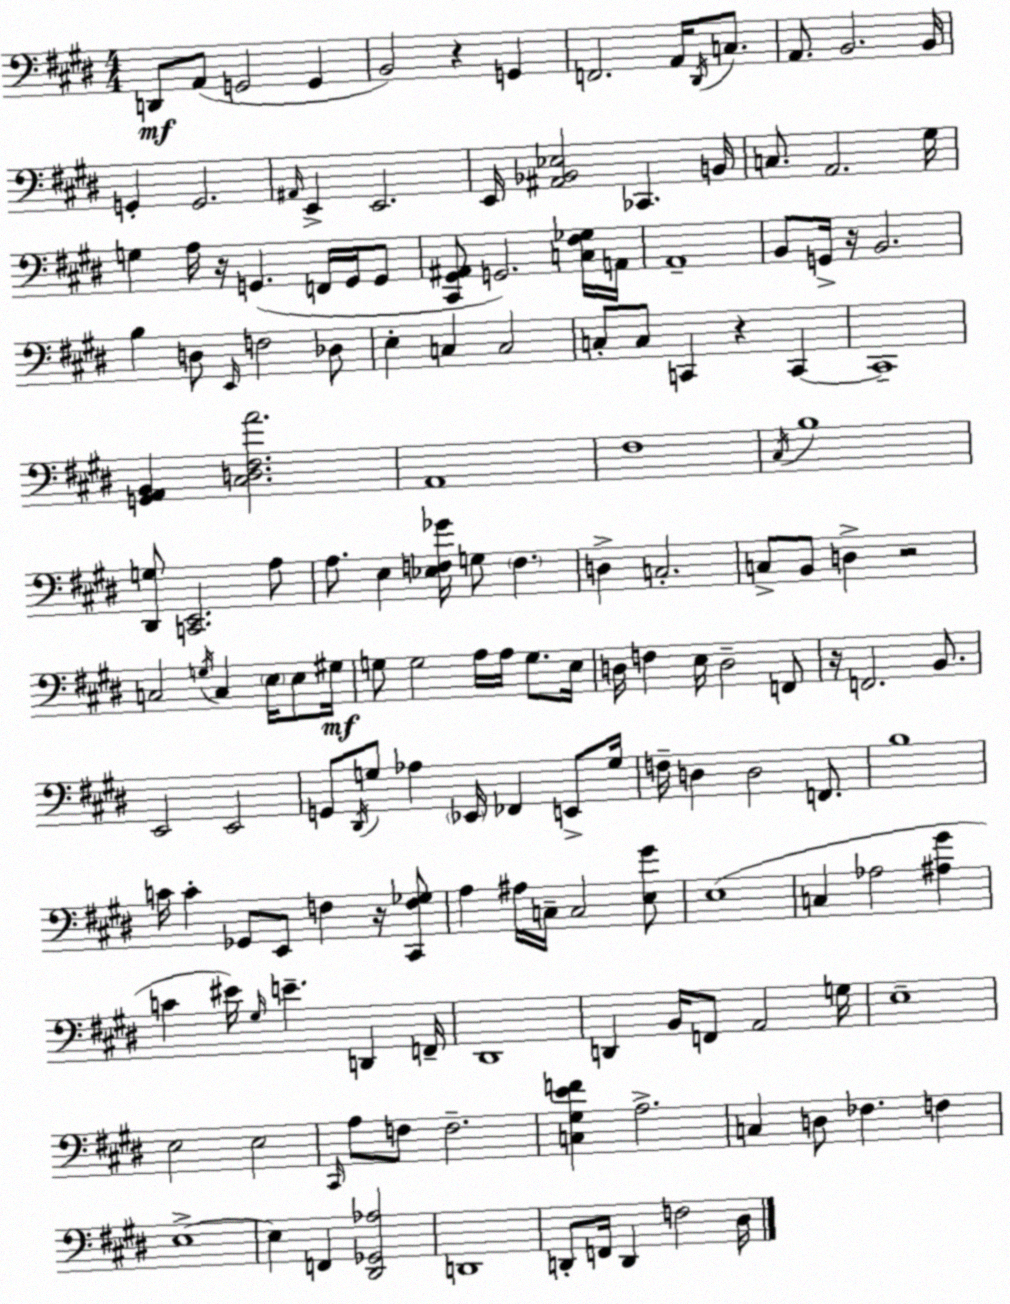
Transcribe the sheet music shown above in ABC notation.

X:1
T:
M:4/4
L:1/8
K:E clef=bass
!mf!=D,, (A,, =G,,4 =G,,2 | B,,4) z2 =G,,2 | =F,,6 A,,/2 {/D,,/2} =C,3/2 | A,,3/2 B,,6 B,,/2 |
.=G,,2 =G,,6 | {^A,,/2} !accent!E,,2 E,,6 | E,,/2 [^A,,_B,,_E,]4 _C,,3 =B,,/2 | =C,3/2 A,,6 G,/2 |
=G,2 A,/2 z/2 (=G,,3 =F,,/2 =G,,/2 =G,, | [C,,G,,^A,,] =G,,6) [=C,F,_G,]/2 =A,,/2 | !tenuto!A,,8 | B,, !accent!=G,,/2 z/2 B,,6 |
B,2 =D, {E,,/2} =F,4 _D, | .E,2 =C,2 =C,4 | .=C, =C, =C,,2 z2 =C,,2- | !tenuto!=C,,8 |
[=G,,A,,B,,]2 [C,=D,F,A]6 | A,,8 | F,8 | {/C,/2} B,8 |
[D,,=G,] [=C,,E,,]6 A, | A,3/2 E,2 [_E,=F,_G]/2 =G, =F,3 | !accent!=D,2 .=C,6 | !accent!=C, B,, !accent!=D,2 z4 |
=C,4 {/=G,/2} =C,2 E,/2 E, !mf!^G,/2 | =G, =G,4 A,/2 A,/2 =G,3/2 E,/2 | =D,/2 =F,2 E,/2 !tenuto!=D,4 =F,, | z/2 =F,,6 B,,3/2 |
E,,4 E,,4 | =G,, {/D,,/2} =G, _A,2 _E,,/2 _F,,2 !accent!=E,, =G,/2 | !tenuto!=F,/2 =D,2 =D,4 =F,,3/2 | B,8 |
=C/2 .=C2 _G,, E,, =F,2 z/2 [^C,,=F,_G,] | A,2 ^A,/2 !tenuto!=C,/2 =C,4 [E,G] | (E,8 | =C,2 _A,4 [^A,G]2 |
=C2 ^E/2) {G,/2} !tenuto!=E3 =D,,2 !tenuto!=F,,/2 | D,,8 | =D,,2 B,,/2 =F,, A,,4 =G,/2 | !tenuto!E,8 |
E,4 E,4 | {C,,/2} A, =F, !tenuto!=F,6 | [=C,G,E=F]2 !accent!A,6 | =C,2 =D, _F,3 =F,2 |
!accent!E,8- | E,2 =F,,2 [D,,_G,,_A,]4 | =D,,8 | .=D,, =F,,/2 =D,,2 =F,4 ^D,/2 |]